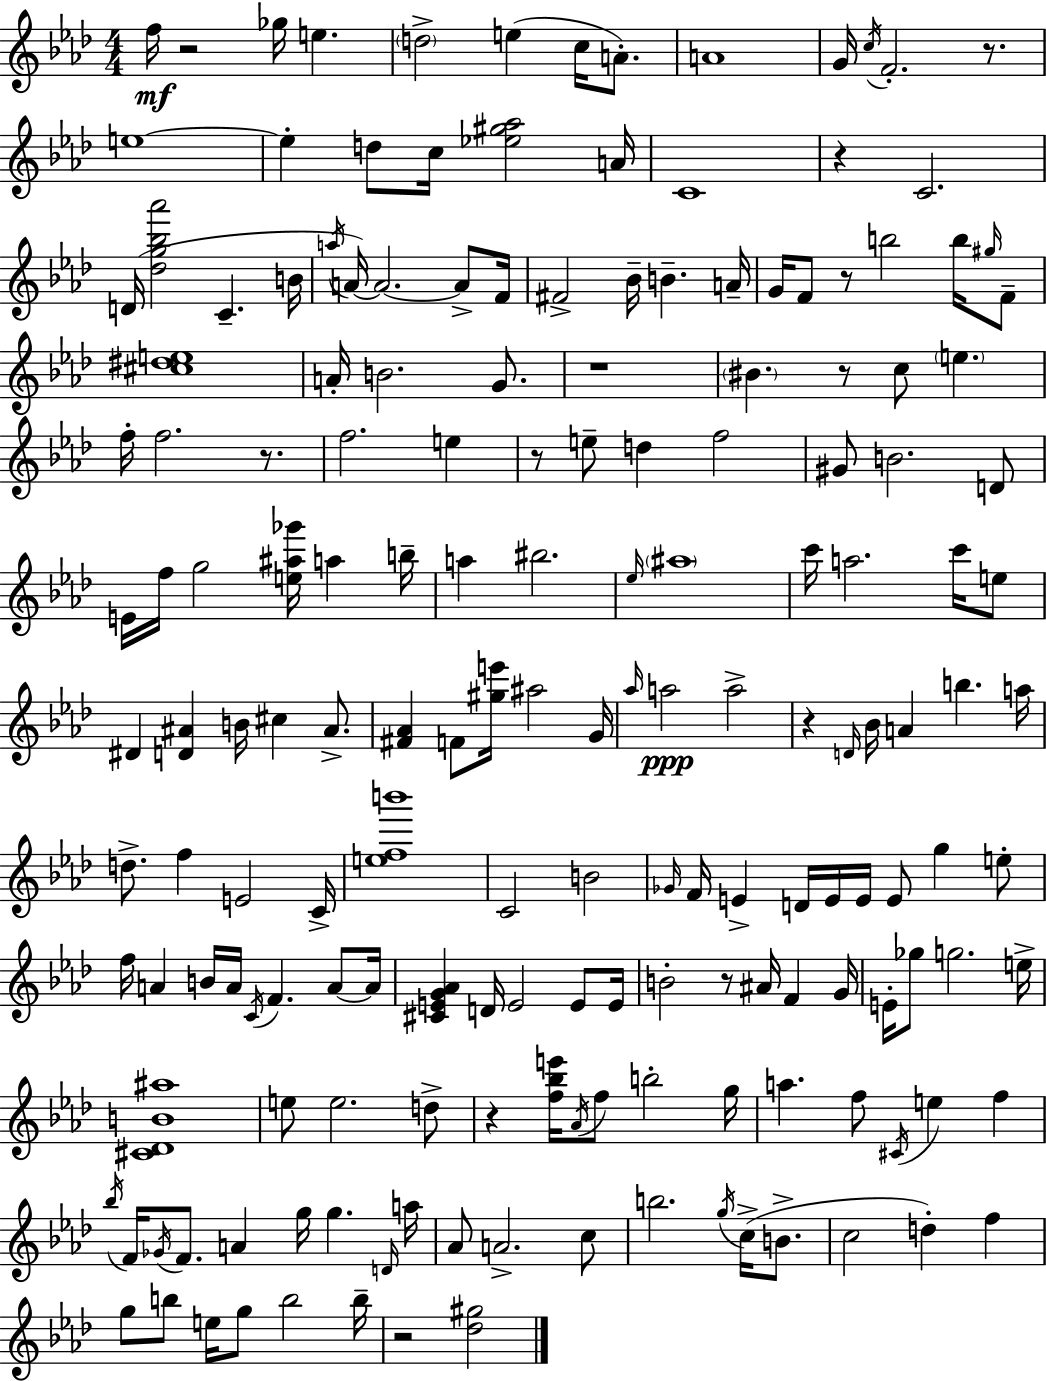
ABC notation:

X:1
T:
M:4/4
L:1/8
K:Ab
!mf!f/2 z4 _g/2 =e3 | !accent!=d4 (=e2 c/2 .=A3/2) | =A8 | G/2 {/c/2} .F6 z3/2 |
=e8- | .=e2 =d c/2 [_e^ga]4 =A/2 | C8 | z2 C6 |
(=D/2 [_dgba']4 !tenuto!C3 =B/2 | {/=a/2} =A/2-) =A6- !accent!=A F/2 | !accent!^F4 !tenuto!B/2 !tenuto!=B3 !tenuto!=A/2 | G/2 F z =b4 =b/2 {^g/2} !tenuto!F |
[^c^d=e]8 | .=A/2 =B6 G3/2 | z8 | ^B3 z c =e3 |
.f/2 f6 z3/2 | f6 =e2 | z !tenuto!=e =d2 f4 | ^G =B6 =D |
=E/2 f/2 g4 [=e^a_g']/2 =a2 !tenuto!=b/2 | =a2 ^b6 | {e/2} ^a8 | c'/2 =a6 c'/2 =e |
^D2 [=D^A]2 =B/2 ^c2 !accent!^A3/2 | [^FA]2 =F [^g=e']/2 ^a4 =G/2 | {a/2} !ppp!=a4 !accent!=a4 | z2 {=D/2} B/2 =A2 =b3 =a/2 |
!accent!=d3/2 f2 =E4 !accent!C/2 | [=ef=b']8 | C4 =B4 | {_G/2} F/2 !accent!=E2 =D/2 =E/2 =E/2 =E =g2 .=e |
f/2 =A2 =B/2 =A/2 {/C/2} F3 =A- =A/2 | [^C=EGA]2 =D/2 =E4 =E =E/2 | .=B4 z ^A/2 F2 G/2 | .=E/2 _g =g6 !accent!=e/2 |
[^CD=B^a]8 | =e =e6 !accent!=d | z2 [fb=e']/2 {/A/2} f .=b4 g/2 | =a3 f {/^C/2} =e2 f2 |
{/b/2} F/2 {/_G/2} F3/2 =A2 =g/2 =g3 {=D/2} =a/2 | A !accent!=A6 c | =b6 {/g/2} (!accent!c/2 !accent!=B3/2 | c4 .=d2) f2 |
g =b =e/2 g =b4 !tenuto!=b/2 | z4 [d^g]4 |]